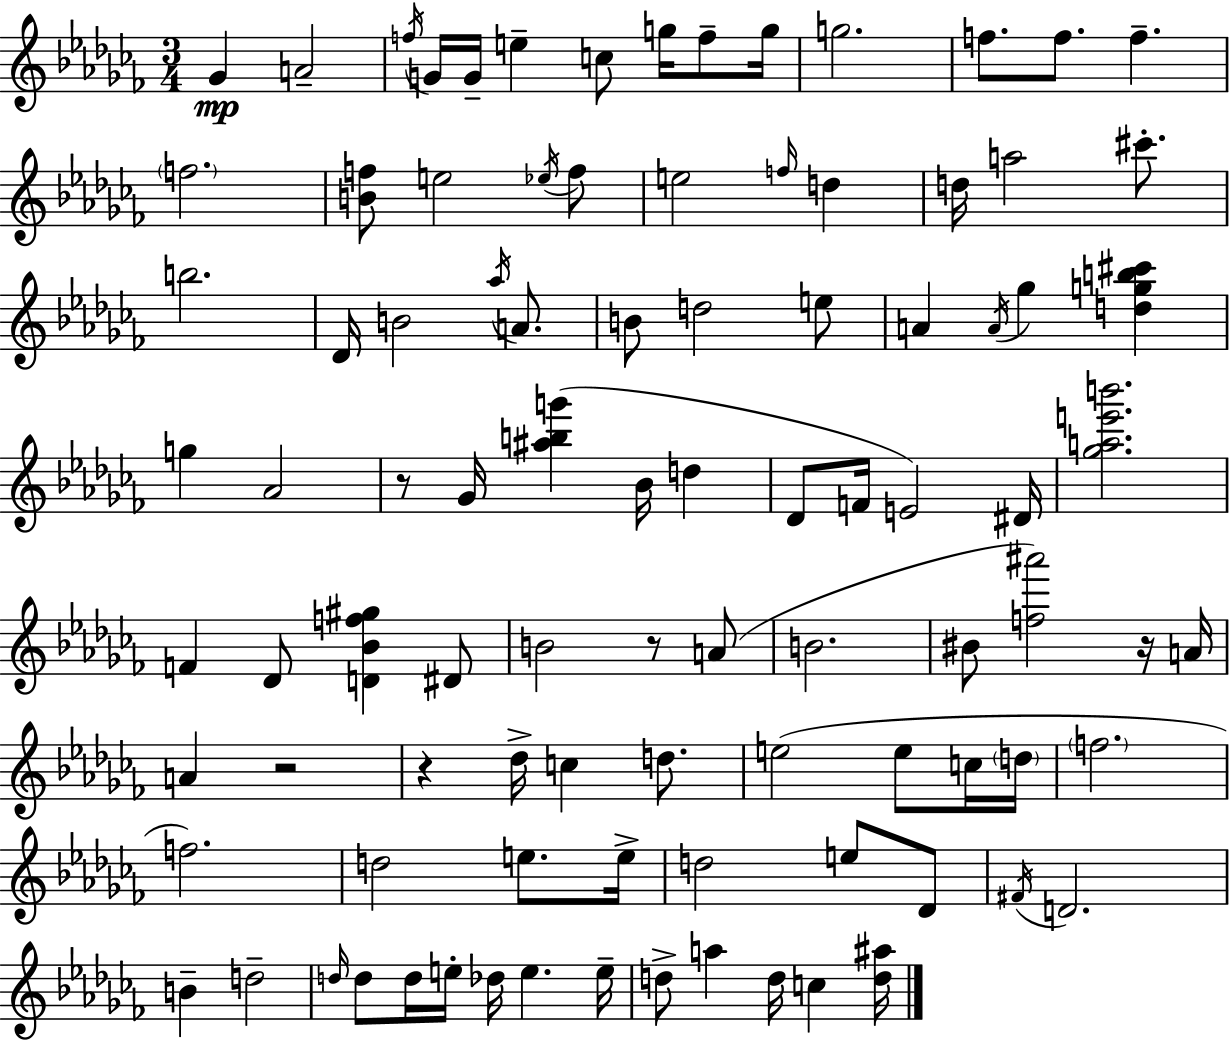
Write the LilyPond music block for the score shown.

{
  \clef treble
  \numericTimeSignature
  \time 3/4
  \key aes \minor
  ges'4\mp a'2-- | \acciaccatura { f''16 } g'16 g'16-- e''4-- c''8 g''16 f''8-- g''16 | g''2. | f''8. f''8. f''4.-- | \break \parenthesize f''2. | <b' f''>8 e''2 \acciaccatura { ees''16 } f''8 | e''2 \grace { f''16 } d''4 | d''16 a''2 cis'''8.-. | \break b''2. | des'16 b'2 \acciaccatura { aes''16 } a'8. | b'8 d''2 e''8 | a'4 \acciaccatura { a'16 } ges''4 <d'' g'' b'' cis'''>4 | \break g''4 aes'2 | r8 ges'16 <ais'' b'' g'''>4( bes'16 d''4 | des'8 f'16 e'2) dis'16 | <ges'' a'' e''' b'''>2. | \break f'4 des'8 <d' bes' f'' gis''>4 dis'8 | b'2 r8 a'8( | b'2. | bis'8 <f'' ais'''>2) r16 a'16 | \break a'4 r2 | r4 des''16-> c''4 d''8. | e''2( e''8 c''16 \parenthesize d''16 | \parenthesize f''2. | \break f''2.) | d''2 e''8. e''16-> | d''2 e''8 des'8 | \acciaccatura { fis'16 } d'2. | \break b'4-- d''2-- | \grace { d''16 } d''8 d''16 e''16-. des''16 e''4. e''16-- | d''8-> a''4 d''16 c''4 <d'' ais''>16 | \bar "|."
}